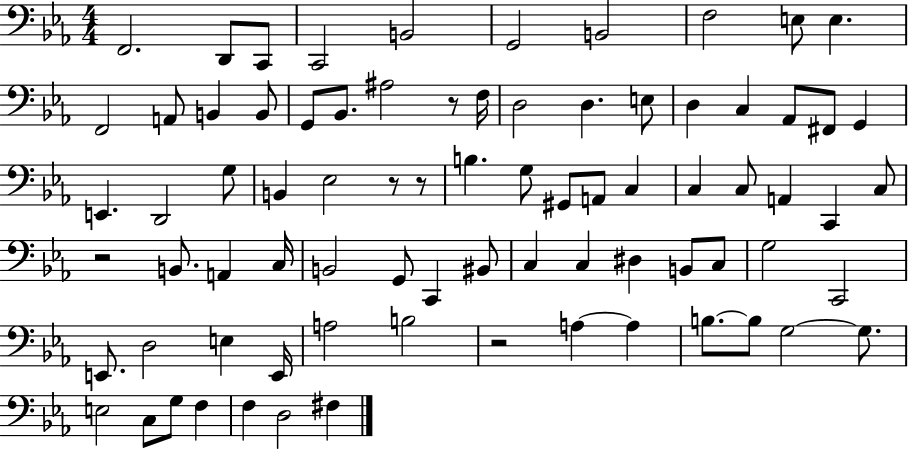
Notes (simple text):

F2/h. D2/e C2/e C2/h B2/h G2/h B2/h F3/h E3/e E3/q. F2/h A2/e B2/q B2/e G2/e Bb2/e. A#3/h R/e F3/s D3/h D3/q. E3/e D3/q C3/q Ab2/e F#2/e G2/q E2/q. D2/h G3/e B2/q Eb3/h R/e R/e B3/q. G3/e G#2/e A2/e C3/q C3/q C3/e A2/q C2/q C3/e R/h B2/e. A2/q C3/s B2/h G2/e C2/q B#2/e C3/q C3/q D#3/q B2/e C3/e G3/h C2/h E2/e. D3/h E3/q E2/s A3/h B3/h R/h A3/q A3/q B3/e. B3/e G3/h G3/e. E3/h C3/e G3/e F3/q F3/q D3/h F#3/q